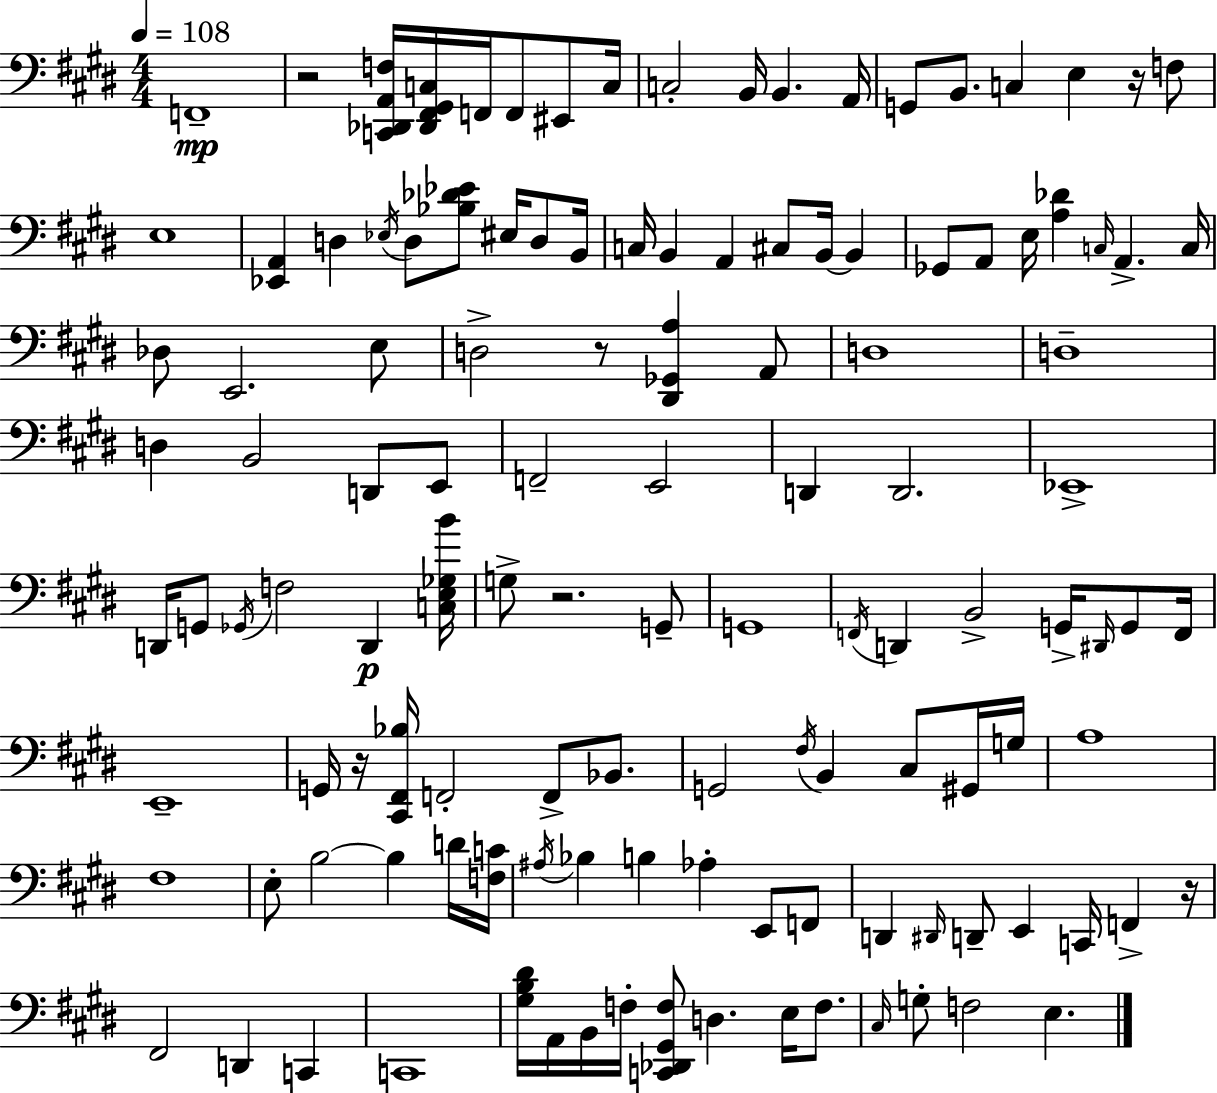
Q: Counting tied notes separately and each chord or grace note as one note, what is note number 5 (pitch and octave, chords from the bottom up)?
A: F2